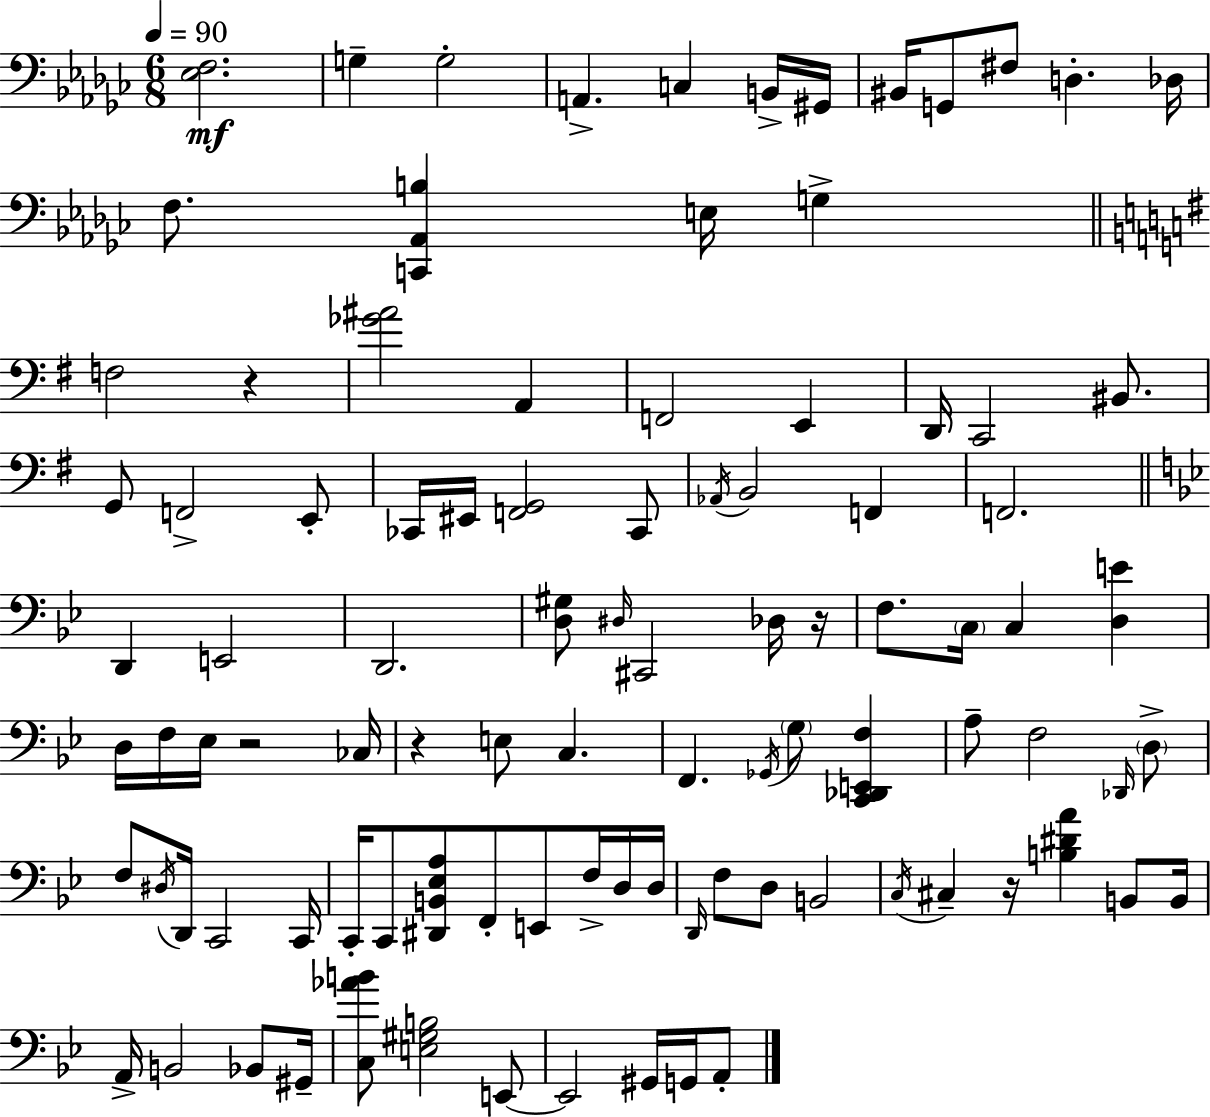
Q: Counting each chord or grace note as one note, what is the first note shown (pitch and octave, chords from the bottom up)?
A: [Eb3,F3]